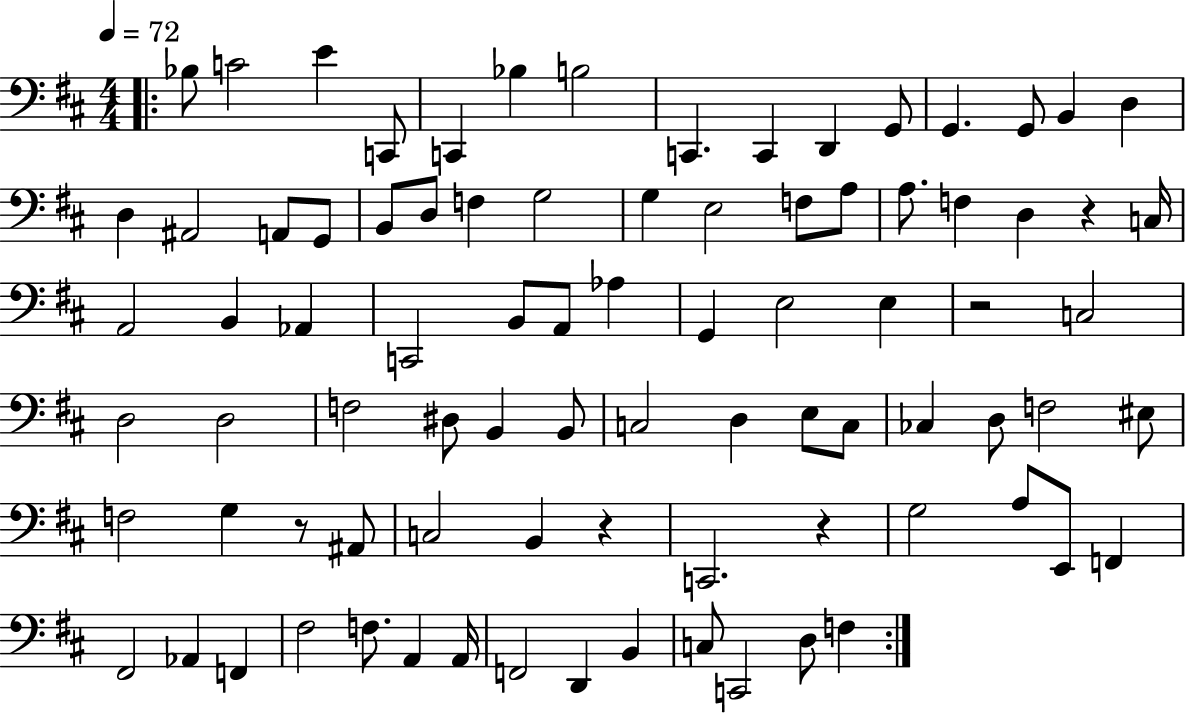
{
  \clef bass
  \numericTimeSignature
  \time 4/4
  \key d \major
  \tempo 4 = 72
  \repeat volta 2 { \bar ".|:" bes8 c'2 e'4 c,8 | c,4 bes4 b2 | c,4. c,4 d,4 g,8 | g,4. g,8 b,4 d4 | \break d4 ais,2 a,8 g,8 | b,8 d8 f4 g2 | g4 e2 f8 a8 | a8. f4 d4 r4 c16 | \break a,2 b,4 aes,4 | c,2 b,8 a,8 aes4 | g,4 e2 e4 | r2 c2 | \break d2 d2 | f2 dis8 b,4 b,8 | c2 d4 e8 c8 | ces4 d8 f2 eis8 | \break f2 g4 r8 ais,8 | c2 b,4 r4 | c,2. r4 | g2 a8 e,8 f,4 | \break fis,2 aes,4 f,4 | fis2 f8. a,4 a,16 | f,2 d,4 b,4 | c8 c,2 d8 f4 | \break }
}